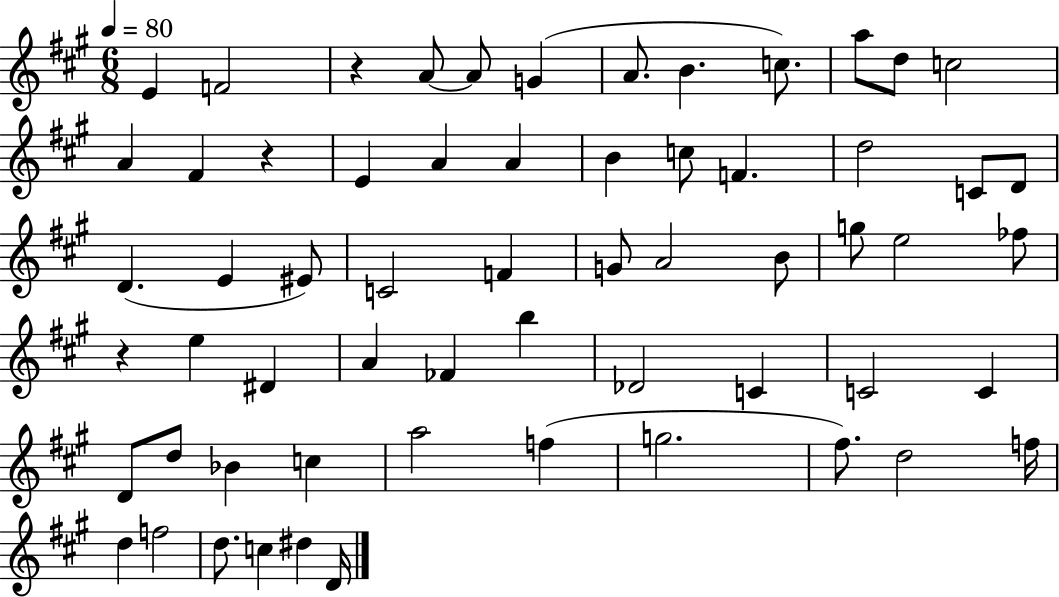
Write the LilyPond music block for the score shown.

{
  \clef treble
  \numericTimeSignature
  \time 6/8
  \key a \major
  \tempo 4 = 80
  e'4 f'2 | r4 a'8~ a'8 g'4( | a'8. b'4. c''8.) | a''8 d''8 c''2 | \break a'4 fis'4 r4 | e'4 a'4 a'4 | b'4 c''8 f'4. | d''2 c'8 d'8 | \break d'4.( e'4 eis'8) | c'2 f'4 | g'8 a'2 b'8 | g''8 e''2 fes''8 | \break r4 e''4 dis'4 | a'4 fes'4 b''4 | des'2 c'4 | c'2 c'4 | \break d'8 d''8 bes'4 c''4 | a''2 f''4( | g''2. | fis''8.) d''2 f''16 | \break d''4 f''2 | d''8. c''4 dis''4 d'16 | \bar "|."
}